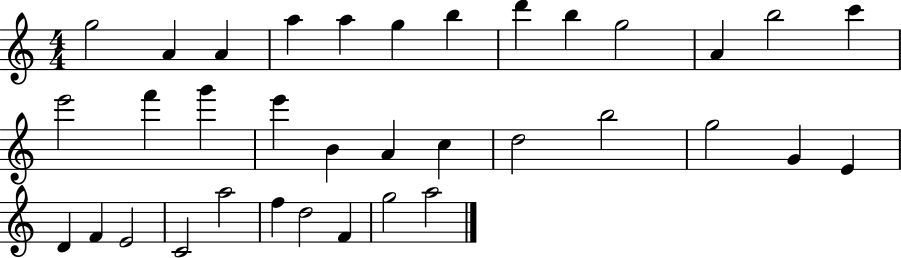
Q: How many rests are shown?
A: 0